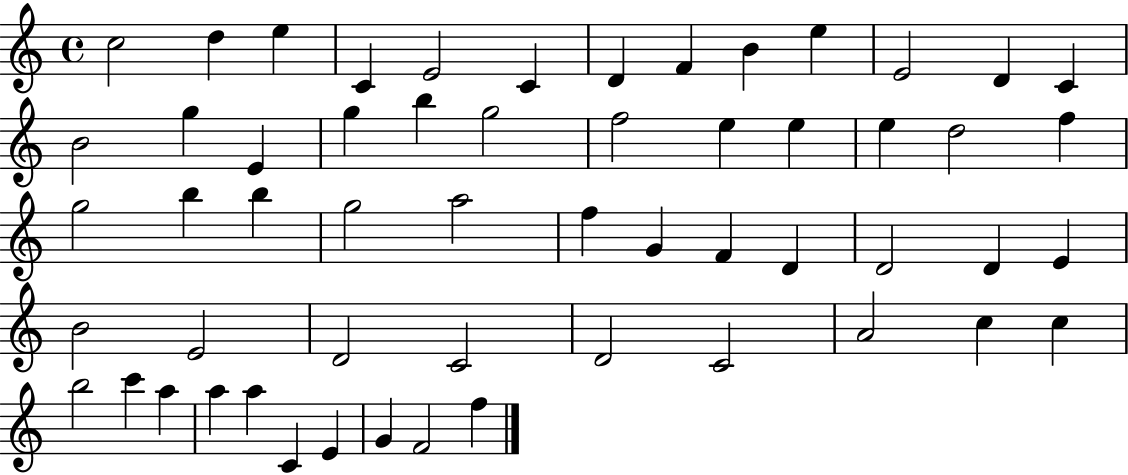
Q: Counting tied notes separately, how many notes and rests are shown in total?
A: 56